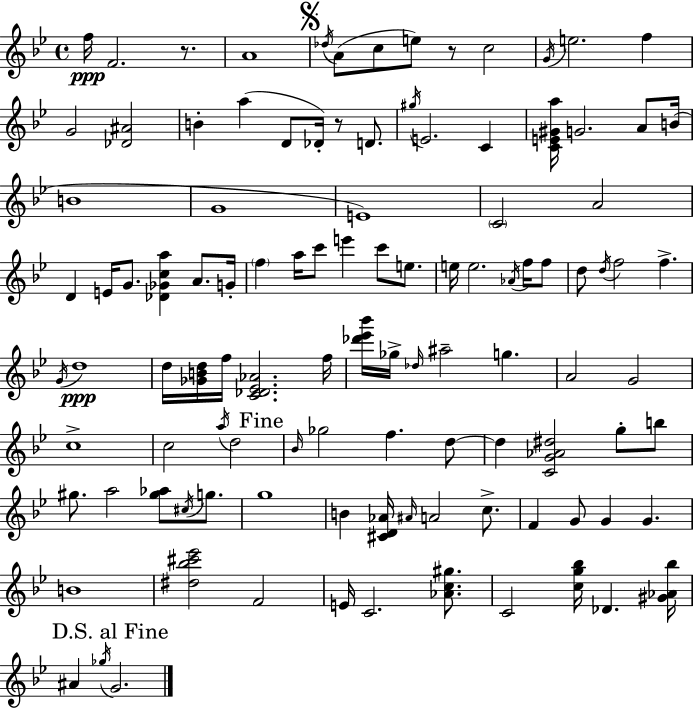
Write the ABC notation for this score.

X:1
T:
M:C
L:1/8
K:Gm
!ppp!f/2 F6 z3/2 | A8 !segno!| {/_d/2} (A c =e) z c4 | {/G/2} =e6 f2 |
G4 [_D^A]4 | .=B2 (a2 D ._D/2) z =D3/2 | {/^g/2} =E6 C2 | [C=E^Ga]/2 =G6 A (=B/2 |
=B8 | G8 | =E8) | C4 A4 |
D2 =E/2 G3/2 [_D_Gca]2 A3/2 .=G/2 | f2 a/2 c' =e'2 c' =e3/2 | =e/2 =e6 {/_A/2} f/2 f | d {/d/2} f4 !accent!f3 |
{/G/2} !ppp!d8 | d/2 [_G=Bd]/2 f/2 [C_DE_A]6 f/2 | [_d'e'b']/2 !accent!_g/2 {_d/2} !tenuto!^a4 =g3 | A4 G4 |
!accent!c8 | c4 {/a/2} d4 "^Fine"| {B/2} _g4 f3 d- | d2 [CG_A^d]4 .g =b |
^g3/2 a4 [^g_a] {/^c/2} =g3/2 | g8 | =B2 [^CD_A]/2 {^A/2} =A4 !accent!=c3/2 | F2 G G2 G3 |
=B8 | [^db^c'e']4 F4 | =E/2 C6 [_Ac^g]3/2 | C4 [cgb]/2 _D3 [^G_Ab]/2 |
^A2 {/_g/2} =G6 "^D.S. al Fine"|]